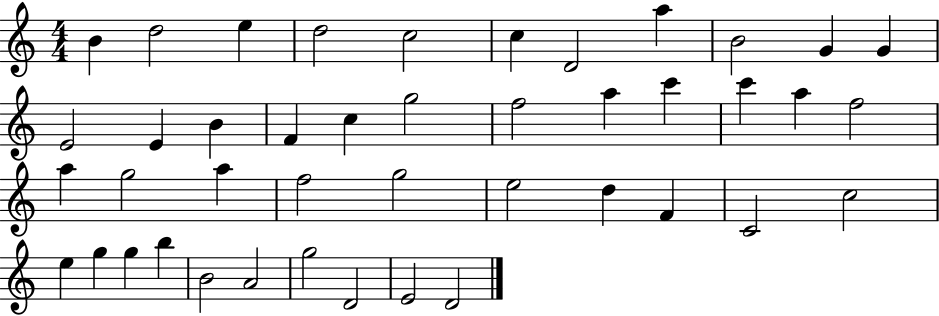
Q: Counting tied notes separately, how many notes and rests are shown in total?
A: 43